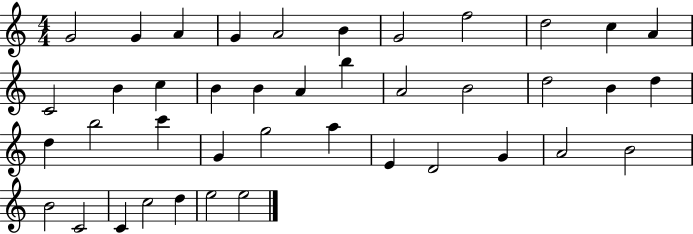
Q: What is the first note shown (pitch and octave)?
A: G4